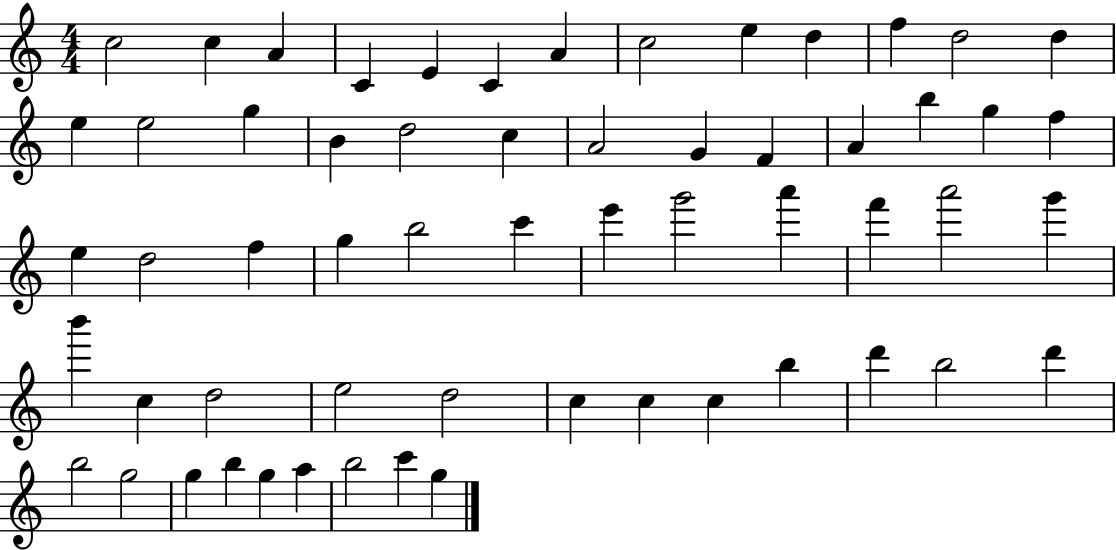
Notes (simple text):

C5/h C5/q A4/q C4/q E4/q C4/q A4/q C5/h E5/q D5/q F5/q D5/h D5/q E5/q E5/h G5/q B4/q D5/h C5/q A4/h G4/q F4/q A4/q B5/q G5/q F5/q E5/q D5/h F5/q G5/q B5/h C6/q E6/q G6/h A6/q F6/q A6/h G6/q B6/q C5/q D5/h E5/h D5/h C5/q C5/q C5/q B5/q D6/q B5/h D6/q B5/h G5/h G5/q B5/q G5/q A5/q B5/h C6/q G5/q